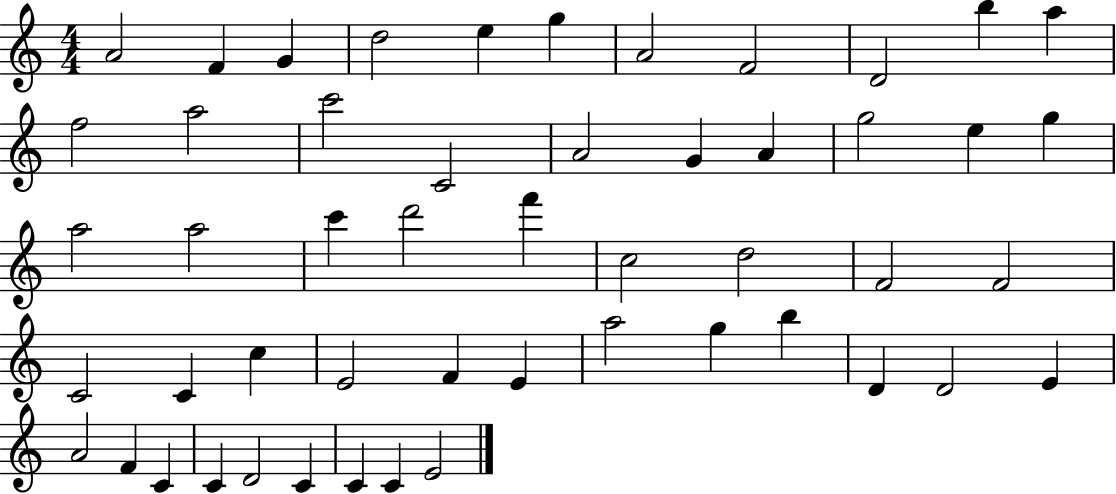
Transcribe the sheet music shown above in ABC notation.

X:1
T:
M:4/4
L:1/8
K:C
A4 F2 G2 | d4 e2 g2 | A4 F4 | D4 b2 a2 |
f4 a4 | c'4 C4 | A4 G2 A2 | g4 e2 g2 |
a4 a4 | c'2 d'4 f'2 | c4 d4 | F4 F4 |
C4 C2 c2 | E4 F2 E2 | a4 g2 b2 | D2 D4 E2 |
A4 F2 C2 | C2 D4 C2 | C2 C2 E4 |]